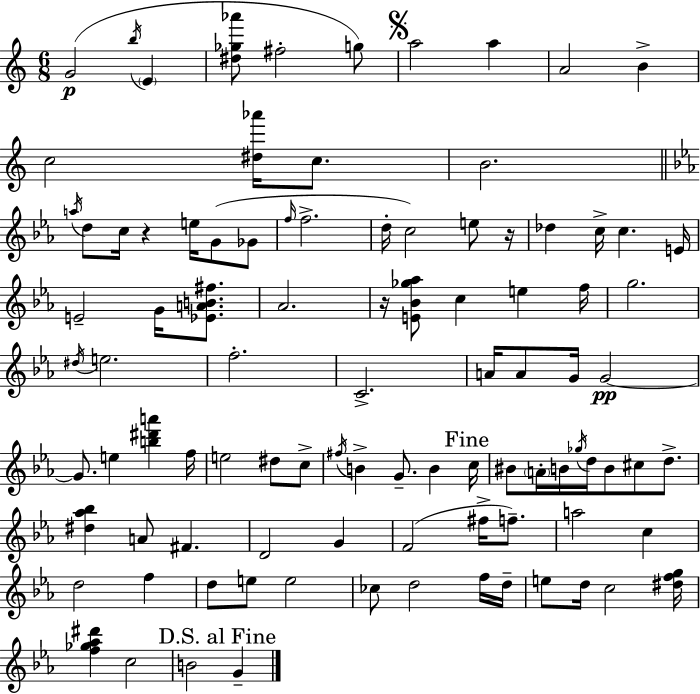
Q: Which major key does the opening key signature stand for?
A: C major